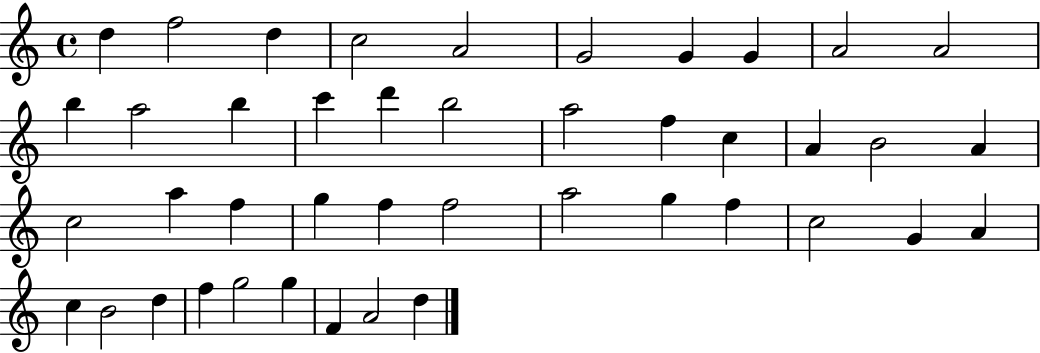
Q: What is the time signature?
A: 4/4